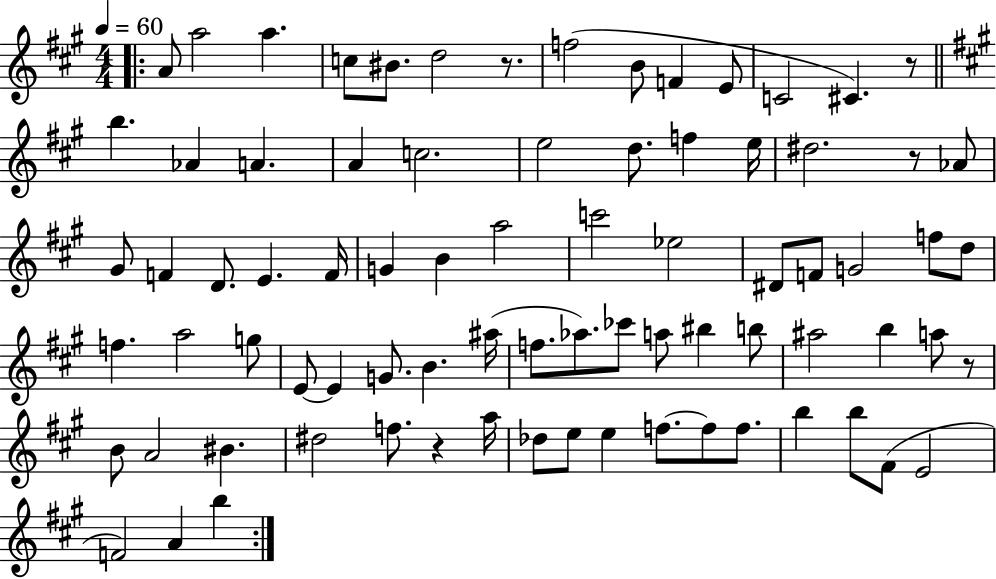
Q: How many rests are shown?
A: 5